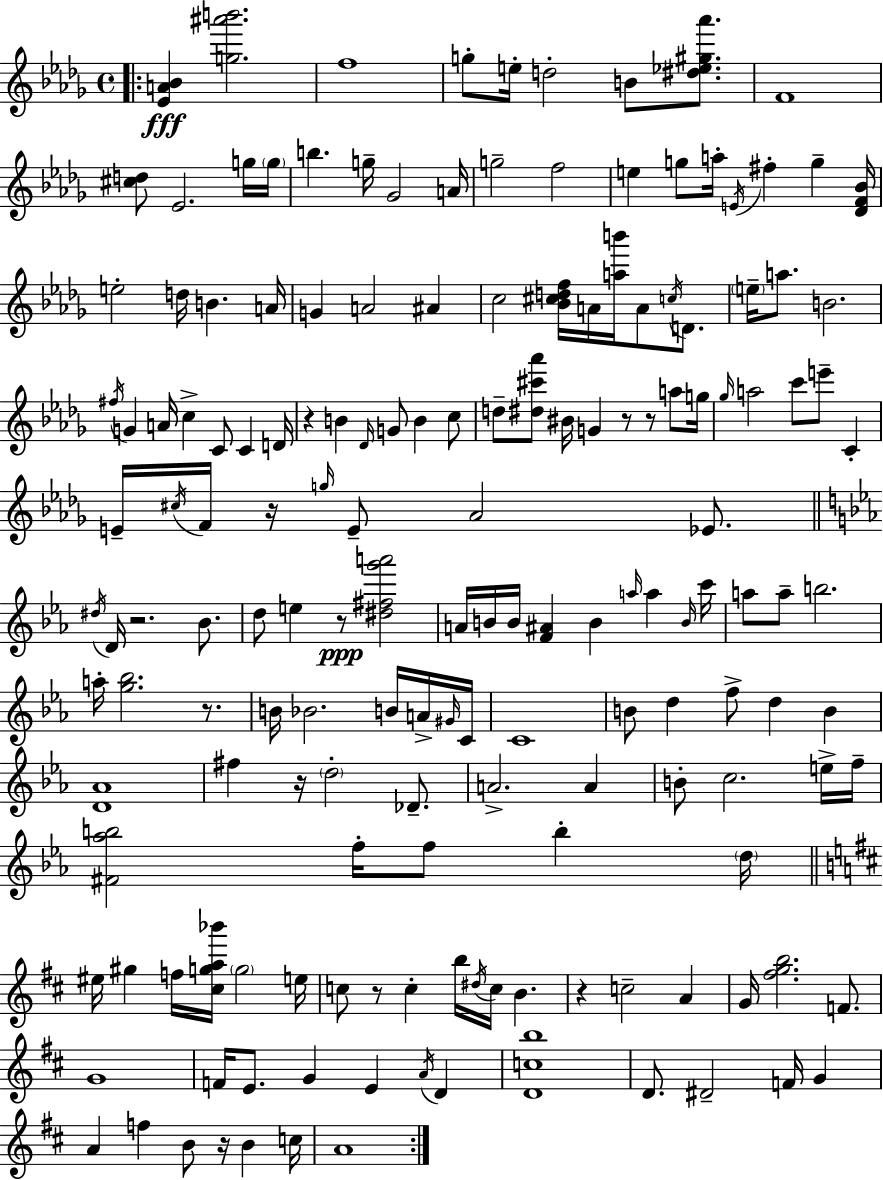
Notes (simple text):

[Eb4,A4,Bb4]/q [G5,A#6,B6]/h. F5/w G5/e E5/s D5/h B4/e [D#5,Eb5,G#5,Ab6]/e. F4/w [C#5,D5]/e Eb4/h. G5/s G5/s B5/q. G5/s Gb4/h A4/s G5/h F5/h E5/q G5/e A5/s {E4/s} F#5/q G5/q [Db4,F4,Bb4]/s E5/h D5/s B4/q. A4/s G4/q A4/h A#4/q C5/h [Bb4,C#5,D5,F5]/s A4/s [A5,B6]/s A4/e {C5/s} D4/e. E5/s A5/e. B4/h. {F#5/s} G4/q A4/s C5/q C4/e C4/q D4/s R/q B4/q {Db4/s} G4/e B4/q C5/e D5/e [D#5,C#6,Ab6]/e B#4/s G4/q R/e R/e A5/e G5/s {Gb5/s} A5/h C6/e E6/e C4/q E4/s {C#5/s} F4/s R/s {G5/s} E4/e Ab4/h Eb4/e. {D#5/s} D4/s R/h. Bb4/e. D5/e E5/q R/e [D#5,F#5,G6,A6]/h A4/s B4/s B4/s [F4,A#4]/q B4/q {A5/s} A5/q {B4/s} C6/s A5/e A5/e B5/h. A5/s [G5,Bb5]/h. R/e. B4/s Bb4/h. B4/s A4/s {G#4/s} C4/s C4/w B4/e D5/q F5/e D5/q B4/q [D4,Ab4]/w F#5/q R/s D5/h Db4/e. A4/h. A4/q B4/e C5/h. E5/s F5/s [F#4,Ab5,B5]/h F5/s F5/e B5/q D5/s E#5/s G#5/q F5/s [C#5,G5,A5,Bb6]/s G5/h E5/s C5/e R/e C5/q B5/s {D#5/s} C5/s B4/q. R/q C5/h A4/q G4/s [F#5,G5,B5]/h. F4/e. G4/w F4/s E4/e. G4/q E4/q {A4/s} D4/q [D4,C5,B5]/w D4/e. D#4/h F4/s G4/q A4/q F5/q B4/e R/s B4/q C5/s A4/w